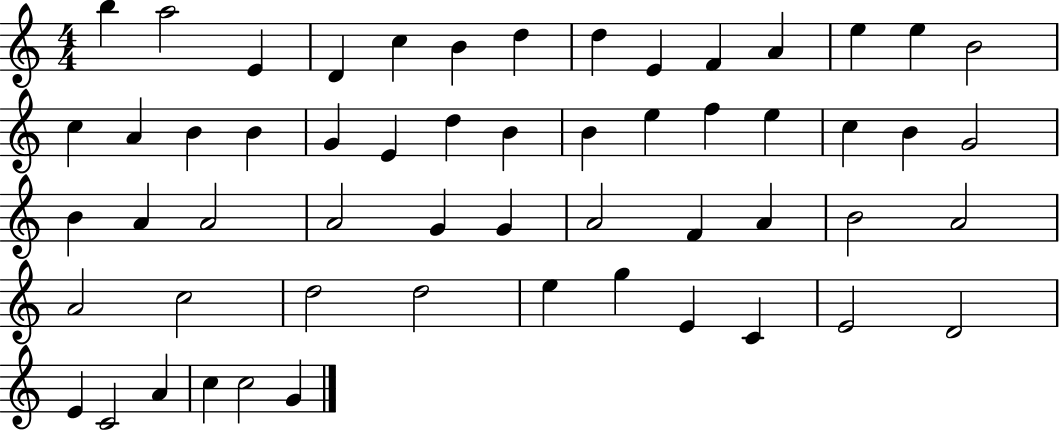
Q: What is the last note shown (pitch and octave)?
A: G4